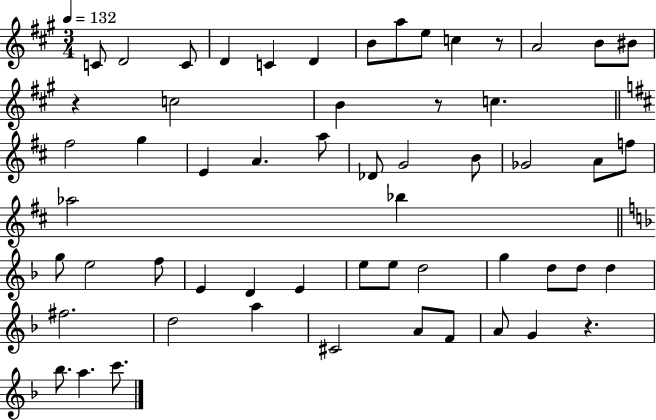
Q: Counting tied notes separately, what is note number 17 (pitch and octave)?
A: F#5